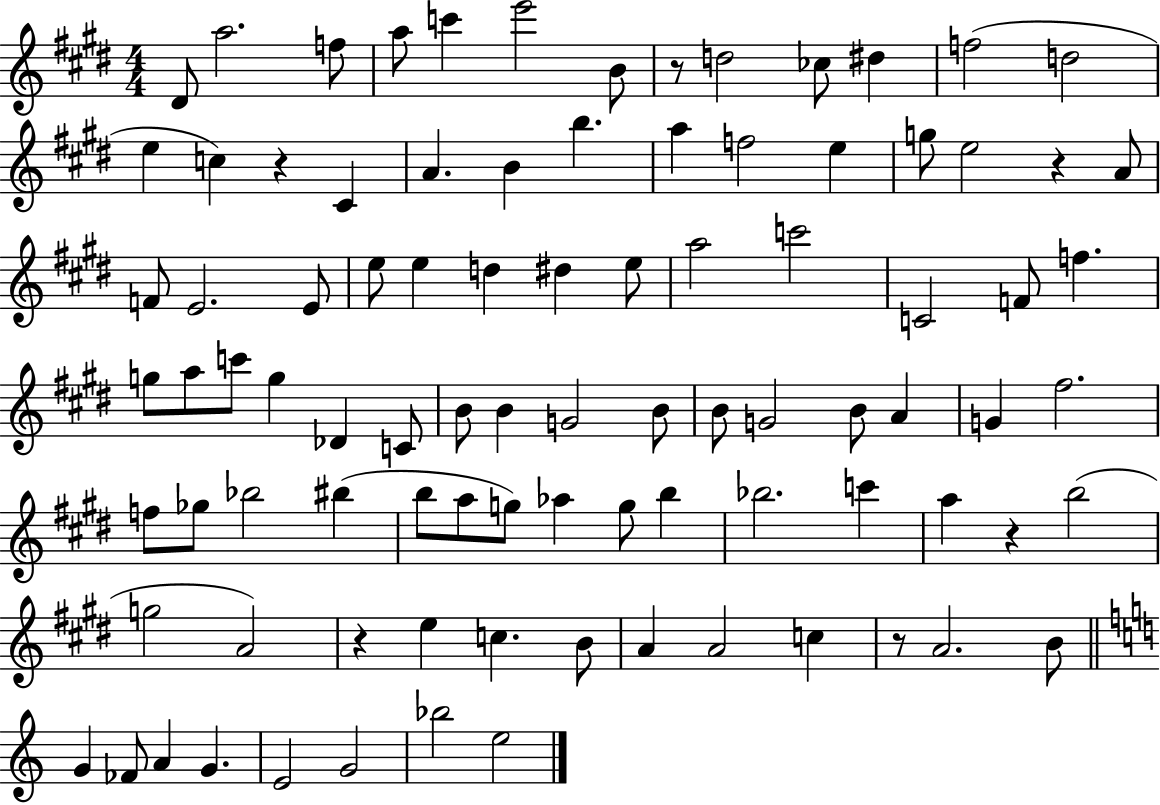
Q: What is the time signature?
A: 4/4